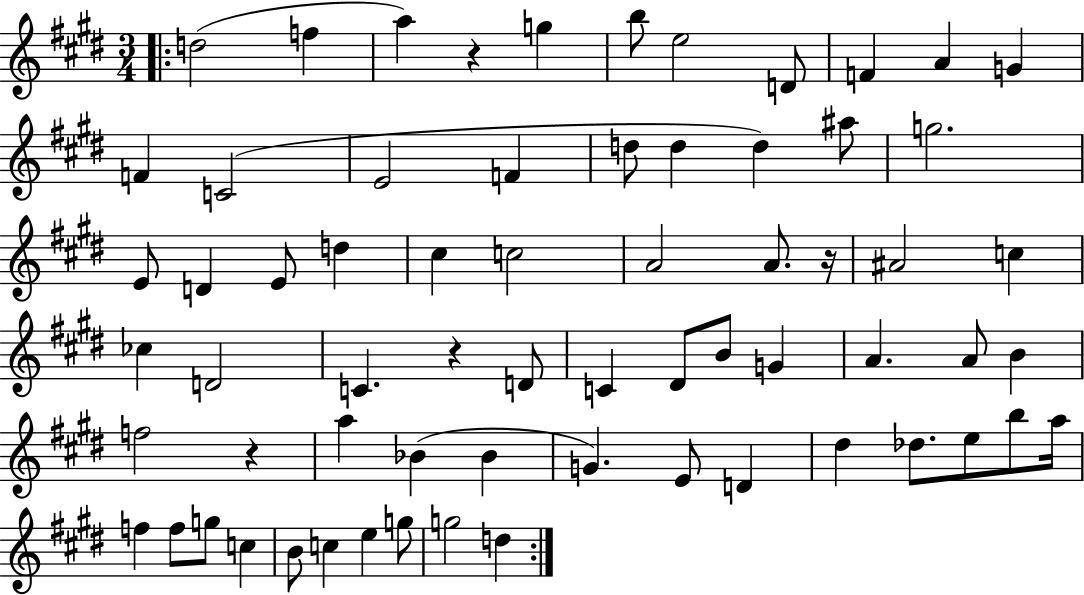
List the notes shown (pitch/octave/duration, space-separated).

D5/h F5/q A5/q R/q G5/q B5/e E5/h D4/e F4/q A4/q G4/q F4/q C4/h E4/h F4/q D5/e D5/q D5/q A#5/e G5/h. E4/e D4/q E4/e D5/q C#5/q C5/h A4/h A4/e. R/s A#4/h C5/q Cb5/q D4/h C4/q. R/q D4/e C4/q D#4/e B4/e G4/q A4/q. A4/e B4/q F5/h R/q A5/q Bb4/q Bb4/q G4/q. E4/e D4/q D#5/q Db5/e. E5/e B5/e A5/s F5/q F5/e G5/e C5/q B4/e C5/q E5/q G5/e G5/h D5/q